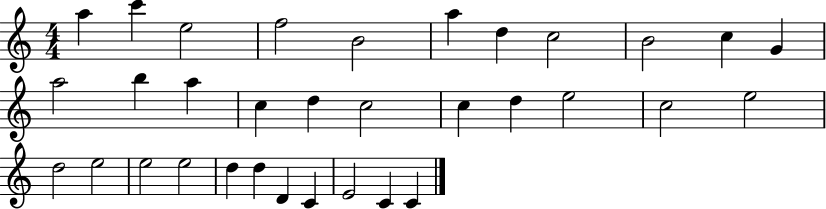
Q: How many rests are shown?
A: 0